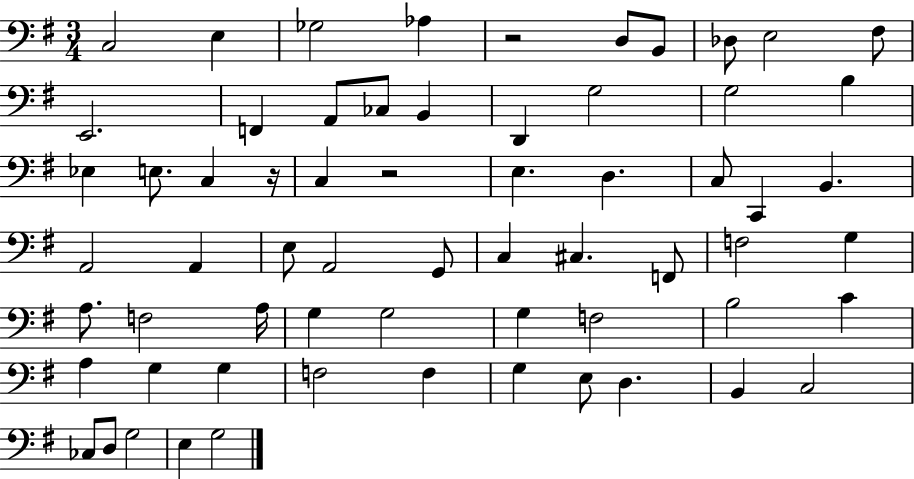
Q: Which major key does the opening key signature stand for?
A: G major